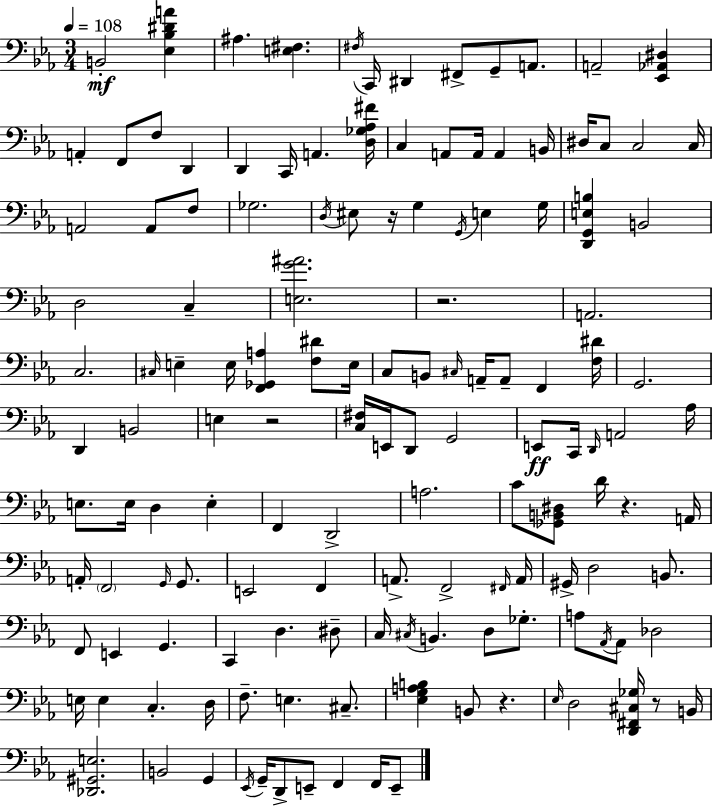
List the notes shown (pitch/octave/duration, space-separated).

B2/h [Eb3,Bb3,D#4,A4]/q A#3/q. [E3,F#3]/q. {F#3/s} C2/s D#2/q F#2/e G2/e A2/e. A2/h [Eb2,Ab2,D#3]/q A2/q F2/e F3/e D2/q D2/q C2/s A2/q. [D3,Gb3,Ab3,F#4]/s C3/q A2/e A2/s A2/q B2/s D#3/s C3/e C3/h C3/s A2/h A2/e F3/e Gb3/h. {D3/s} E#3/e R/s G3/q {G2/s} E3/q G3/s [D2,G2,E3,B3]/q B2/h D3/h C3/q [E3,G4,A#4]/h. R/h. A2/h. C3/h. {C#3/s} E3/q E3/s [F2,Gb2,A3]/q [F3,D#4]/e E3/s C3/e B2/e {C#3/s} A2/s A2/e F2/q [F3,D#4]/s G2/h. D2/q B2/h E3/q R/h [C3,F#3]/s E2/s D2/e G2/h E2/e C2/s {D2/s} A2/h Ab3/s E3/e. E3/s D3/q E3/q F2/q D2/h A3/h. C4/e [Gb2,B2,D#3]/e D4/s R/q. A2/s A2/s F2/h {G2/s} G2/e. E2/h F2/q A2/e. F2/h {F#2/s} A2/s G#2/s D3/h B2/e. F2/e E2/q G2/q. C2/q D3/q. D#3/e C3/s {C#3/s} B2/q. D3/e Gb3/e. A3/e {Ab2/s} Ab2/e Db3/h E3/s E3/q C3/q. D3/s F3/e. E3/q. C#3/e. [Eb3,G3,A3,B3]/q B2/e R/q. {Eb3/s} D3/h [D2,F#2,C#3,Gb3]/s R/e B2/s [Db2,G#2,E3]/h. B2/h G2/q {Eb2/s} G2/s D2/e E2/e F2/q F2/s E2/e